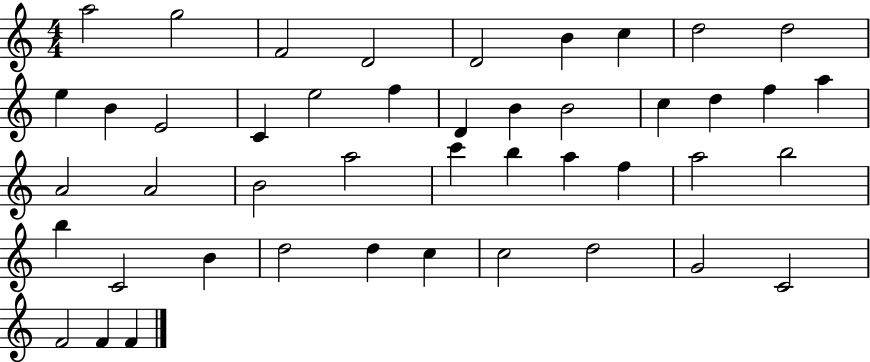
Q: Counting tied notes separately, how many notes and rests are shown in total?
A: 45